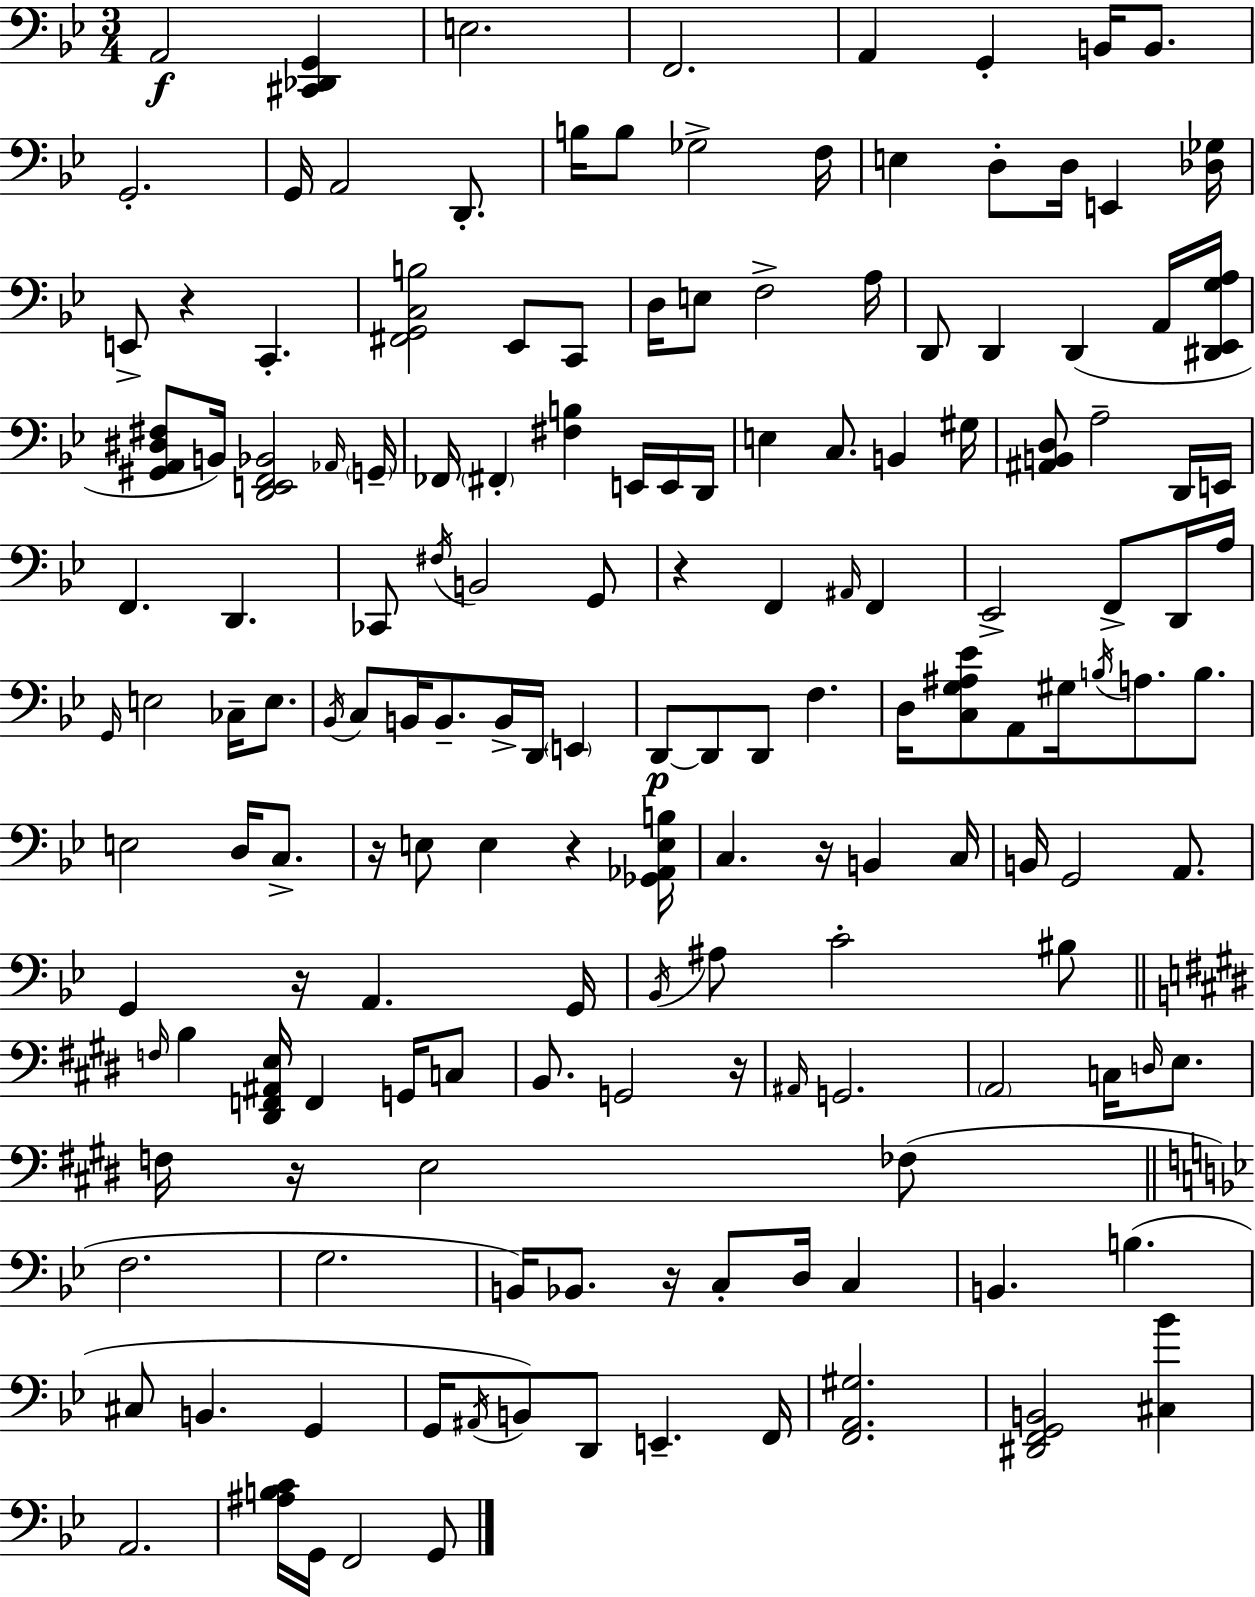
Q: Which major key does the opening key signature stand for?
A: Bb major